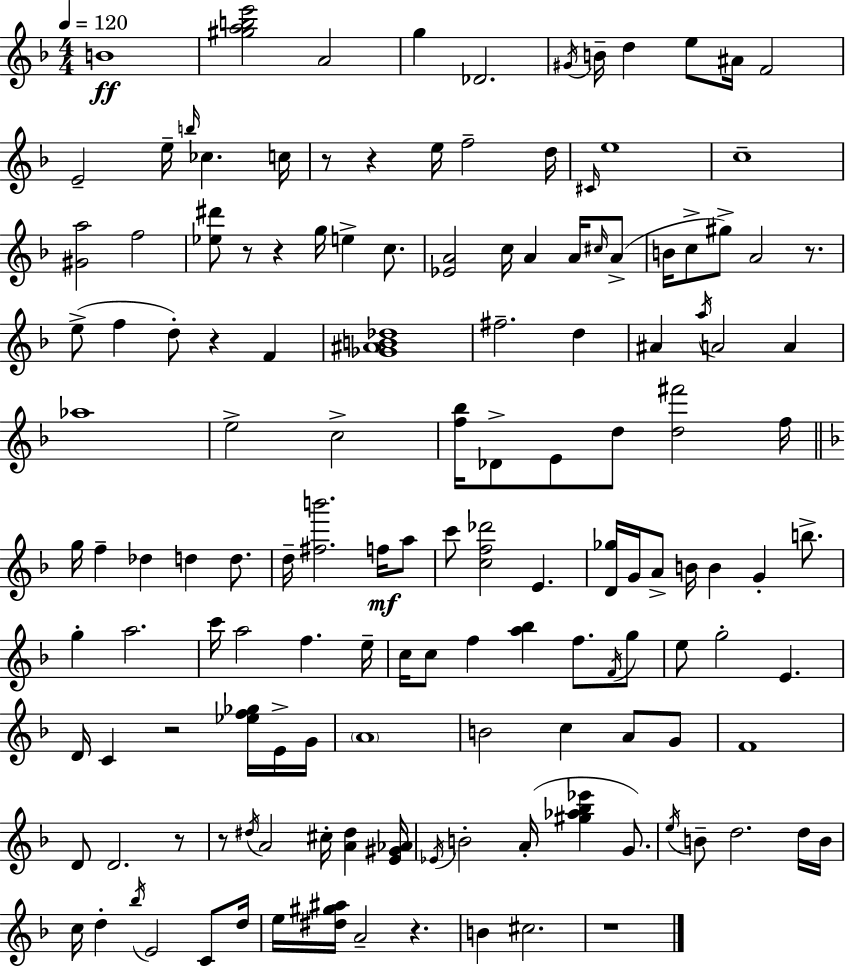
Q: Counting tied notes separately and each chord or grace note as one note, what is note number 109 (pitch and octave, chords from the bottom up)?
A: C#5